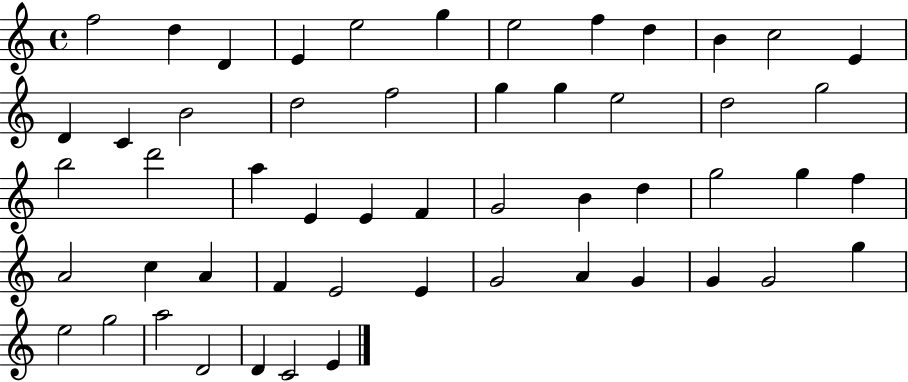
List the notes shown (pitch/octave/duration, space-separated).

F5/h D5/q D4/q E4/q E5/h G5/q E5/h F5/q D5/q B4/q C5/h E4/q D4/q C4/q B4/h D5/h F5/h G5/q G5/q E5/h D5/h G5/h B5/h D6/h A5/q E4/q E4/q F4/q G4/h B4/q D5/q G5/h G5/q F5/q A4/h C5/q A4/q F4/q E4/h E4/q G4/h A4/q G4/q G4/q G4/h G5/q E5/h G5/h A5/h D4/h D4/q C4/h E4/q